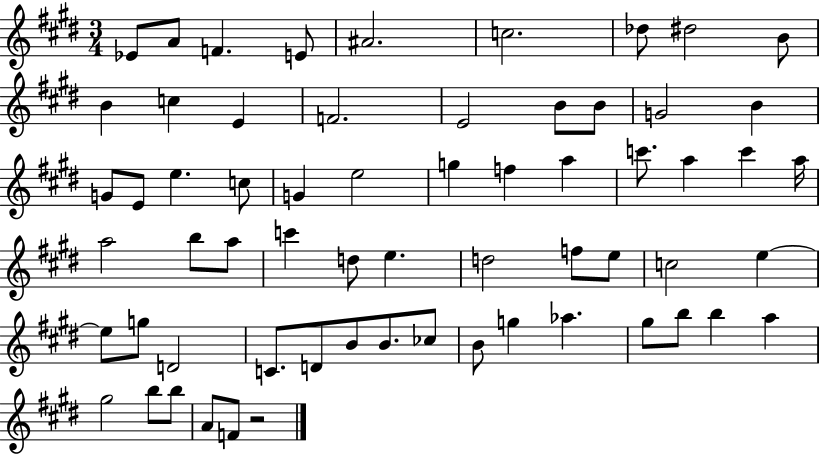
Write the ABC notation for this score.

X:1
T:
M:3/4
L:1/8
K:E
_E A =F3 =E | ^A6 | =c6 | _d ^d4 B |
B2 =c2 E2 | =F6 | E4 B B | =G4 B2 |
=G E e3 =c | =G2 e4 | =g2 =f2 a2 | =c'3/2 a2 =c'2 a/2 |
a4 b a | =c'2 =d e3 | =d4 =f e | =c4 e2- |
e =g =D4 | =C3/2 =D B B3/2 _c | B =g2 _a3 | g b b2 a2 |
g4 b b | A =F z4 |]